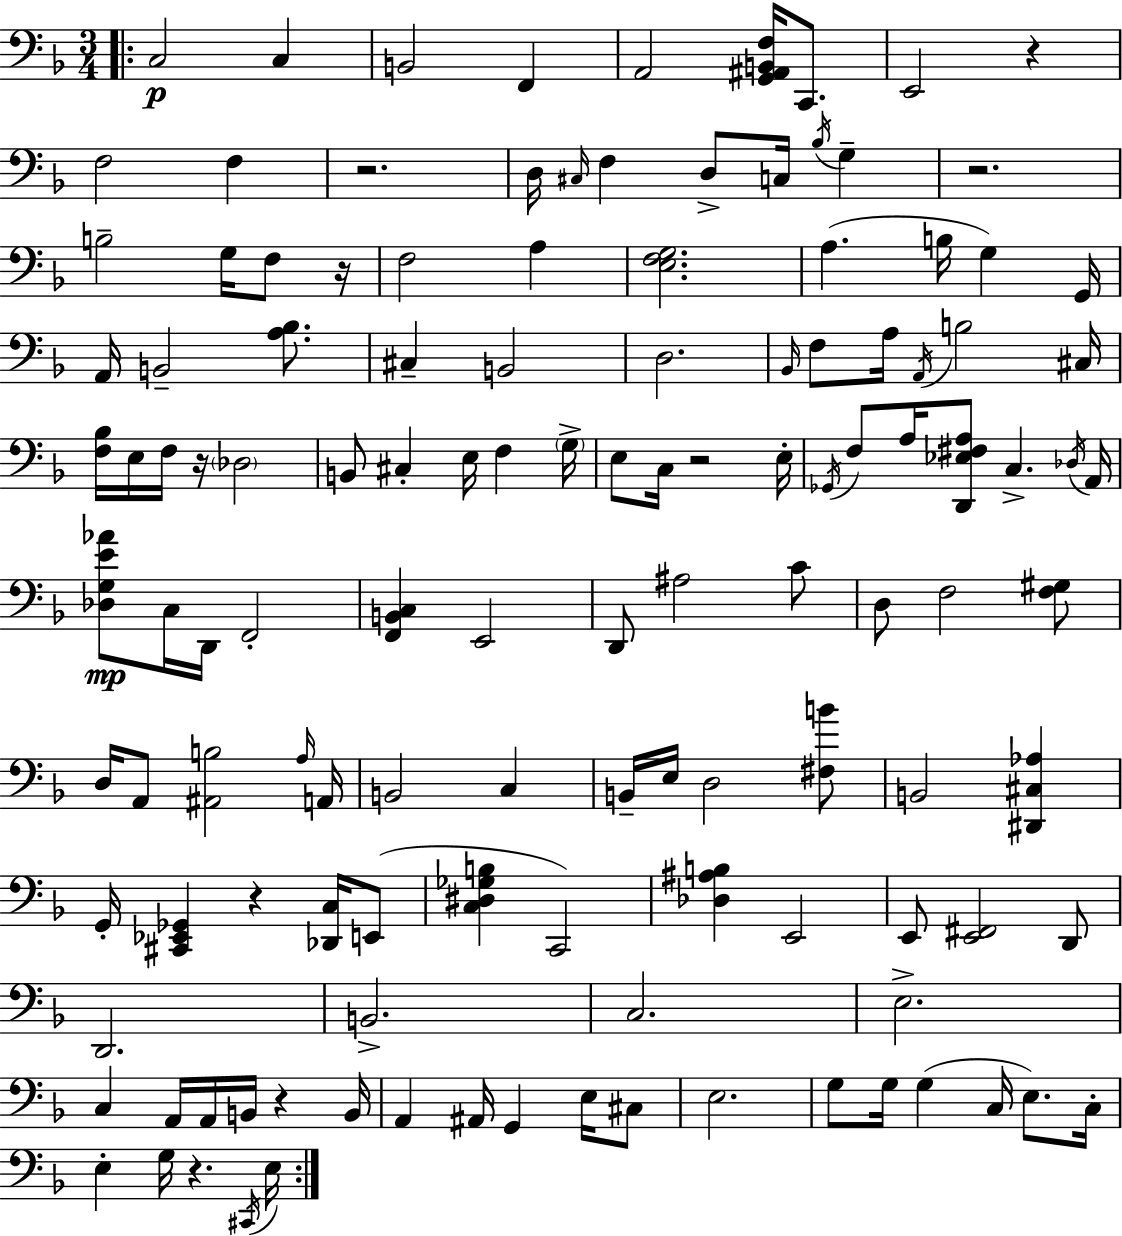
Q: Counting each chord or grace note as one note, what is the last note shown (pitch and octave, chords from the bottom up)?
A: E3